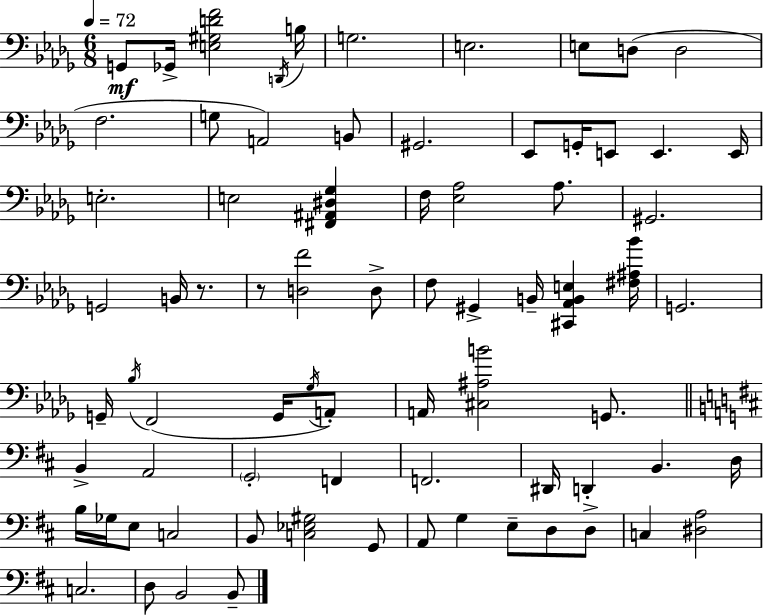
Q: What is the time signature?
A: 6/8